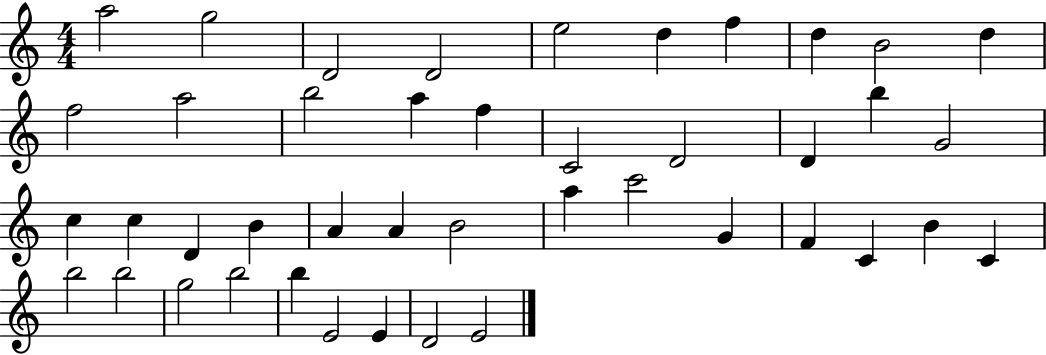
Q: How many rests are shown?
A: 0